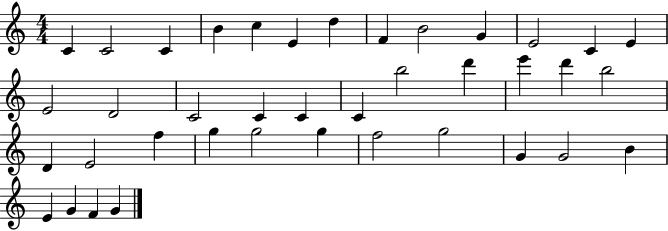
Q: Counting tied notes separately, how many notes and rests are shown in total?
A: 39